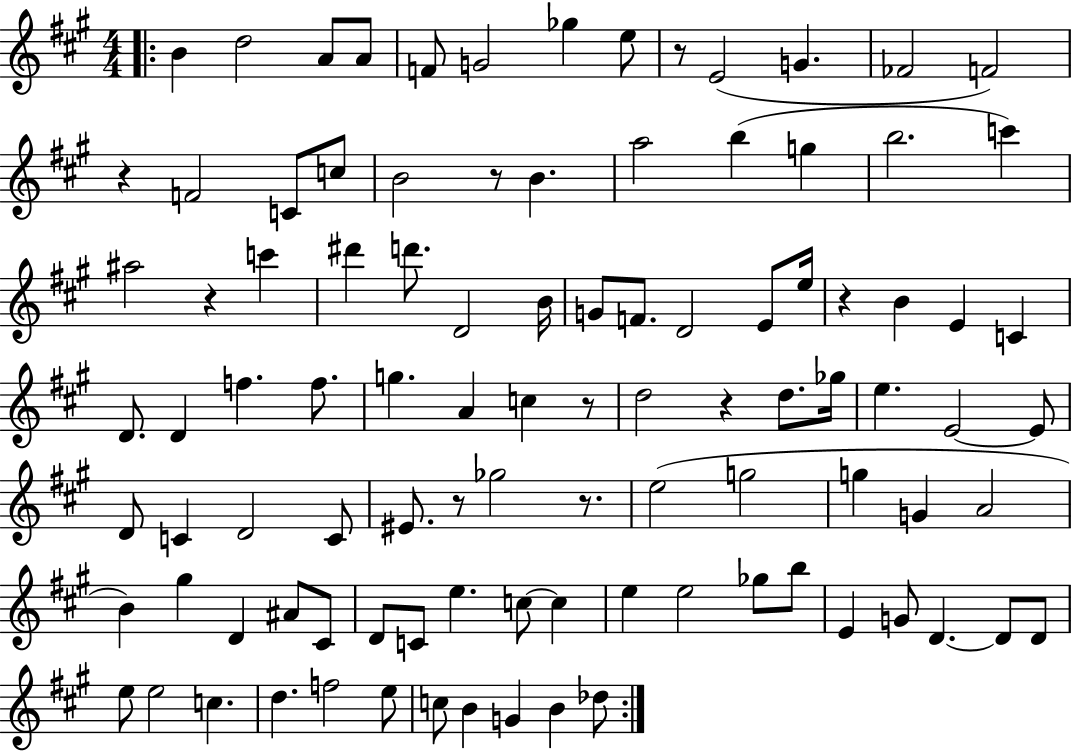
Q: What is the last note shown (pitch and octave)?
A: Db5